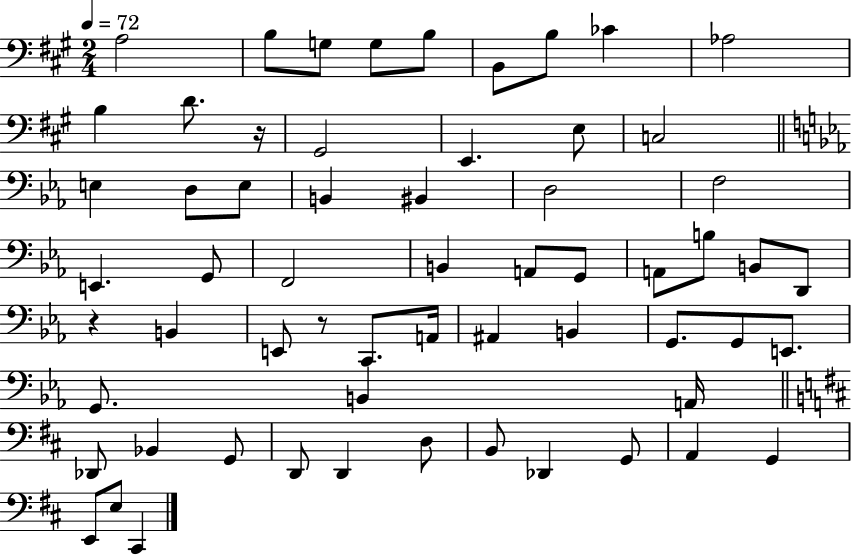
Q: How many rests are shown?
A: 3